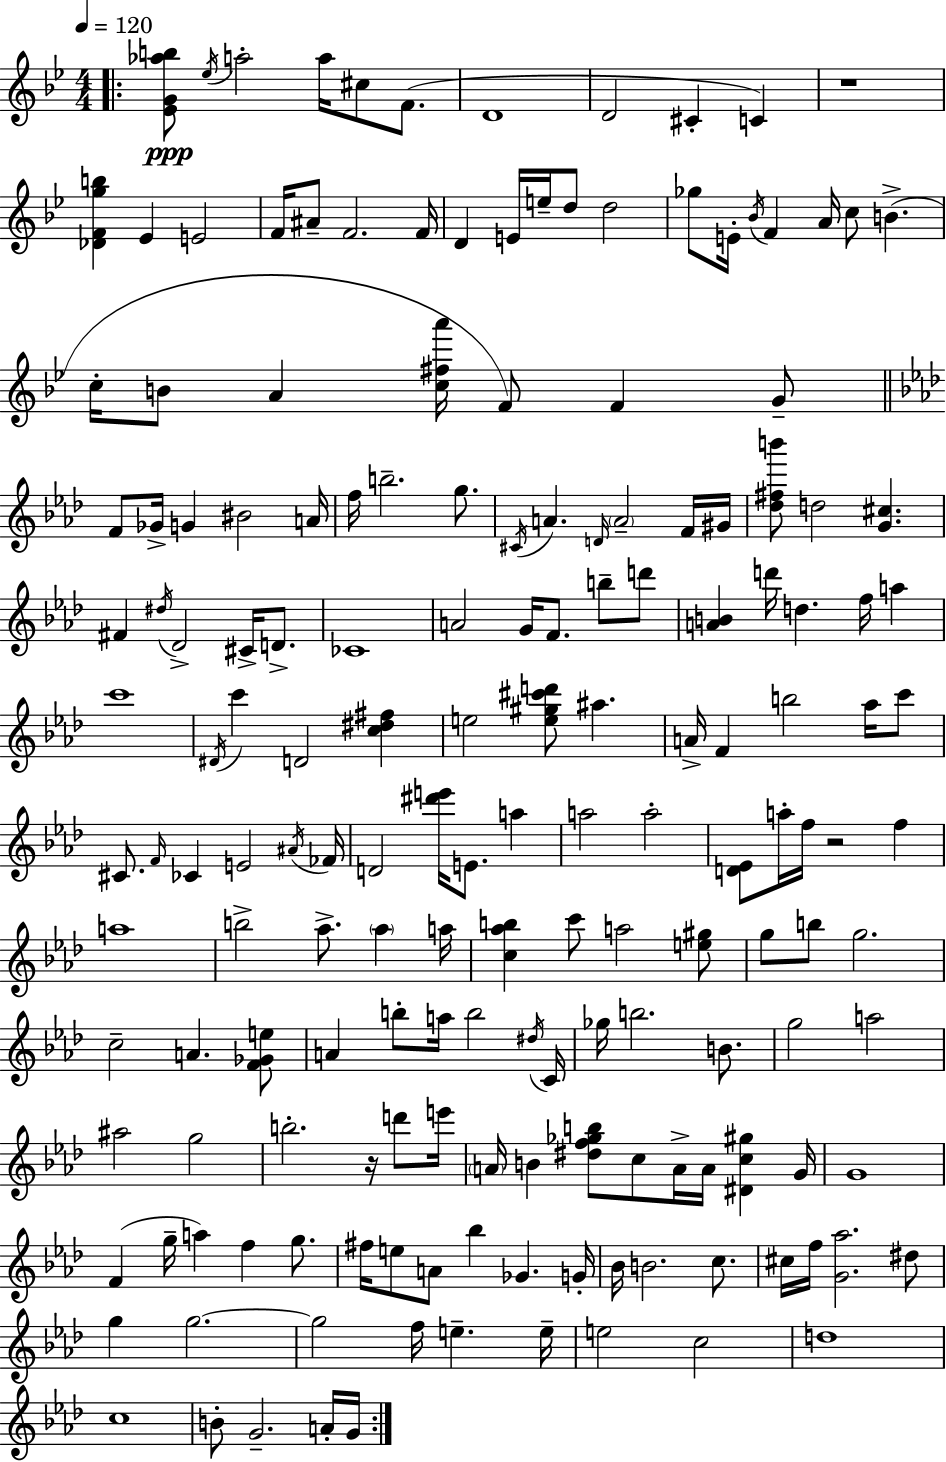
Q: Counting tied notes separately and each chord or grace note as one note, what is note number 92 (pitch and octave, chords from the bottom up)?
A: A5